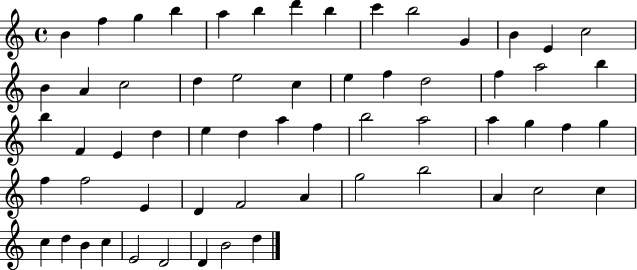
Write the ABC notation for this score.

X:1
T:
M:C
L:1/8
K:C
B2 f2 g2 b2 | a2 b2 d'2 b2 | c'2 b4 G2 | B2 E2 c4 |
B2 A2 c4 | d2 e4 c2 | e2 f2 d4 | f2 a4 b2 |
b2 F2 E2 d2 | e2 d2 a2 f2 | b4 a4 | a2 g2 f2 g2 |
f2 f4 E2 | D2 F4 A2 | g4 b4 | A2 c4 c2 |
c2 d2 B2 c2 | E4 D4 | D2 B4 d2 |]